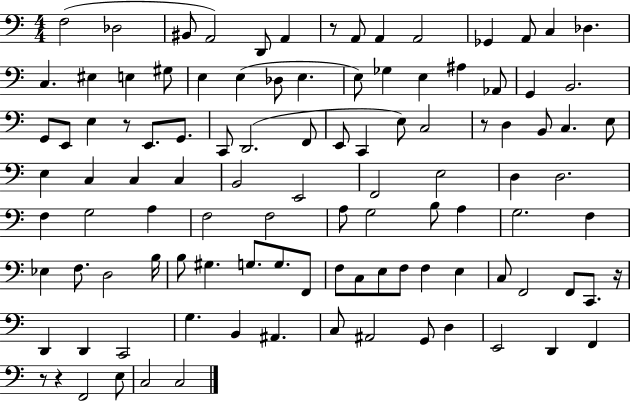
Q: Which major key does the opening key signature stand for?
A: C major